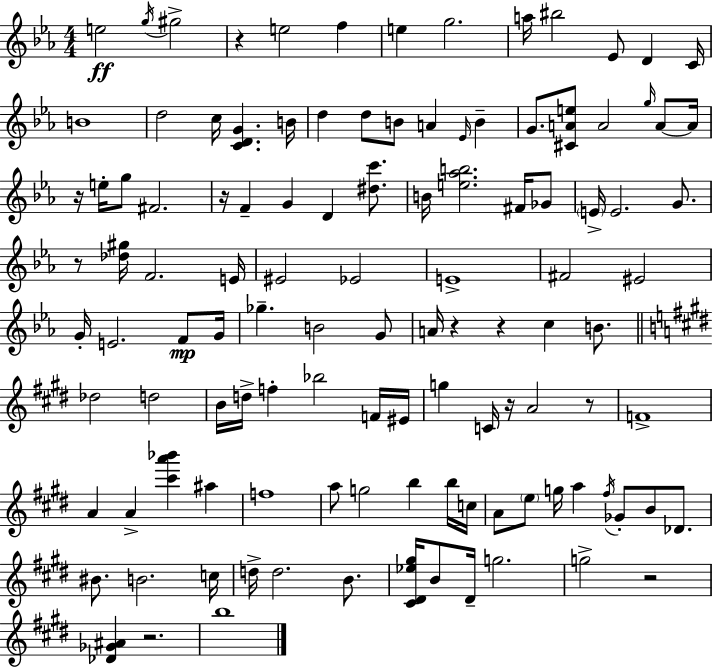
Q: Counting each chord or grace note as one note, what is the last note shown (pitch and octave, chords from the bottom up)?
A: B5